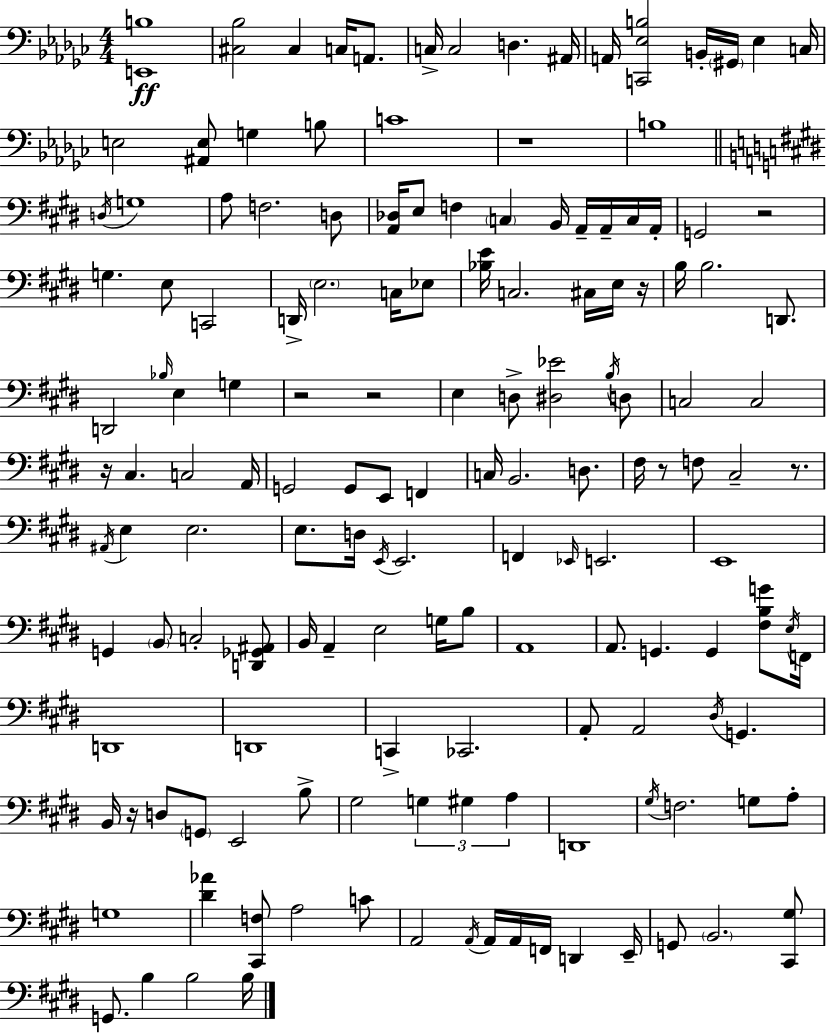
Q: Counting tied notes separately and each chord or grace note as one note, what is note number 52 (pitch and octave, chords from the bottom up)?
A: Bb3